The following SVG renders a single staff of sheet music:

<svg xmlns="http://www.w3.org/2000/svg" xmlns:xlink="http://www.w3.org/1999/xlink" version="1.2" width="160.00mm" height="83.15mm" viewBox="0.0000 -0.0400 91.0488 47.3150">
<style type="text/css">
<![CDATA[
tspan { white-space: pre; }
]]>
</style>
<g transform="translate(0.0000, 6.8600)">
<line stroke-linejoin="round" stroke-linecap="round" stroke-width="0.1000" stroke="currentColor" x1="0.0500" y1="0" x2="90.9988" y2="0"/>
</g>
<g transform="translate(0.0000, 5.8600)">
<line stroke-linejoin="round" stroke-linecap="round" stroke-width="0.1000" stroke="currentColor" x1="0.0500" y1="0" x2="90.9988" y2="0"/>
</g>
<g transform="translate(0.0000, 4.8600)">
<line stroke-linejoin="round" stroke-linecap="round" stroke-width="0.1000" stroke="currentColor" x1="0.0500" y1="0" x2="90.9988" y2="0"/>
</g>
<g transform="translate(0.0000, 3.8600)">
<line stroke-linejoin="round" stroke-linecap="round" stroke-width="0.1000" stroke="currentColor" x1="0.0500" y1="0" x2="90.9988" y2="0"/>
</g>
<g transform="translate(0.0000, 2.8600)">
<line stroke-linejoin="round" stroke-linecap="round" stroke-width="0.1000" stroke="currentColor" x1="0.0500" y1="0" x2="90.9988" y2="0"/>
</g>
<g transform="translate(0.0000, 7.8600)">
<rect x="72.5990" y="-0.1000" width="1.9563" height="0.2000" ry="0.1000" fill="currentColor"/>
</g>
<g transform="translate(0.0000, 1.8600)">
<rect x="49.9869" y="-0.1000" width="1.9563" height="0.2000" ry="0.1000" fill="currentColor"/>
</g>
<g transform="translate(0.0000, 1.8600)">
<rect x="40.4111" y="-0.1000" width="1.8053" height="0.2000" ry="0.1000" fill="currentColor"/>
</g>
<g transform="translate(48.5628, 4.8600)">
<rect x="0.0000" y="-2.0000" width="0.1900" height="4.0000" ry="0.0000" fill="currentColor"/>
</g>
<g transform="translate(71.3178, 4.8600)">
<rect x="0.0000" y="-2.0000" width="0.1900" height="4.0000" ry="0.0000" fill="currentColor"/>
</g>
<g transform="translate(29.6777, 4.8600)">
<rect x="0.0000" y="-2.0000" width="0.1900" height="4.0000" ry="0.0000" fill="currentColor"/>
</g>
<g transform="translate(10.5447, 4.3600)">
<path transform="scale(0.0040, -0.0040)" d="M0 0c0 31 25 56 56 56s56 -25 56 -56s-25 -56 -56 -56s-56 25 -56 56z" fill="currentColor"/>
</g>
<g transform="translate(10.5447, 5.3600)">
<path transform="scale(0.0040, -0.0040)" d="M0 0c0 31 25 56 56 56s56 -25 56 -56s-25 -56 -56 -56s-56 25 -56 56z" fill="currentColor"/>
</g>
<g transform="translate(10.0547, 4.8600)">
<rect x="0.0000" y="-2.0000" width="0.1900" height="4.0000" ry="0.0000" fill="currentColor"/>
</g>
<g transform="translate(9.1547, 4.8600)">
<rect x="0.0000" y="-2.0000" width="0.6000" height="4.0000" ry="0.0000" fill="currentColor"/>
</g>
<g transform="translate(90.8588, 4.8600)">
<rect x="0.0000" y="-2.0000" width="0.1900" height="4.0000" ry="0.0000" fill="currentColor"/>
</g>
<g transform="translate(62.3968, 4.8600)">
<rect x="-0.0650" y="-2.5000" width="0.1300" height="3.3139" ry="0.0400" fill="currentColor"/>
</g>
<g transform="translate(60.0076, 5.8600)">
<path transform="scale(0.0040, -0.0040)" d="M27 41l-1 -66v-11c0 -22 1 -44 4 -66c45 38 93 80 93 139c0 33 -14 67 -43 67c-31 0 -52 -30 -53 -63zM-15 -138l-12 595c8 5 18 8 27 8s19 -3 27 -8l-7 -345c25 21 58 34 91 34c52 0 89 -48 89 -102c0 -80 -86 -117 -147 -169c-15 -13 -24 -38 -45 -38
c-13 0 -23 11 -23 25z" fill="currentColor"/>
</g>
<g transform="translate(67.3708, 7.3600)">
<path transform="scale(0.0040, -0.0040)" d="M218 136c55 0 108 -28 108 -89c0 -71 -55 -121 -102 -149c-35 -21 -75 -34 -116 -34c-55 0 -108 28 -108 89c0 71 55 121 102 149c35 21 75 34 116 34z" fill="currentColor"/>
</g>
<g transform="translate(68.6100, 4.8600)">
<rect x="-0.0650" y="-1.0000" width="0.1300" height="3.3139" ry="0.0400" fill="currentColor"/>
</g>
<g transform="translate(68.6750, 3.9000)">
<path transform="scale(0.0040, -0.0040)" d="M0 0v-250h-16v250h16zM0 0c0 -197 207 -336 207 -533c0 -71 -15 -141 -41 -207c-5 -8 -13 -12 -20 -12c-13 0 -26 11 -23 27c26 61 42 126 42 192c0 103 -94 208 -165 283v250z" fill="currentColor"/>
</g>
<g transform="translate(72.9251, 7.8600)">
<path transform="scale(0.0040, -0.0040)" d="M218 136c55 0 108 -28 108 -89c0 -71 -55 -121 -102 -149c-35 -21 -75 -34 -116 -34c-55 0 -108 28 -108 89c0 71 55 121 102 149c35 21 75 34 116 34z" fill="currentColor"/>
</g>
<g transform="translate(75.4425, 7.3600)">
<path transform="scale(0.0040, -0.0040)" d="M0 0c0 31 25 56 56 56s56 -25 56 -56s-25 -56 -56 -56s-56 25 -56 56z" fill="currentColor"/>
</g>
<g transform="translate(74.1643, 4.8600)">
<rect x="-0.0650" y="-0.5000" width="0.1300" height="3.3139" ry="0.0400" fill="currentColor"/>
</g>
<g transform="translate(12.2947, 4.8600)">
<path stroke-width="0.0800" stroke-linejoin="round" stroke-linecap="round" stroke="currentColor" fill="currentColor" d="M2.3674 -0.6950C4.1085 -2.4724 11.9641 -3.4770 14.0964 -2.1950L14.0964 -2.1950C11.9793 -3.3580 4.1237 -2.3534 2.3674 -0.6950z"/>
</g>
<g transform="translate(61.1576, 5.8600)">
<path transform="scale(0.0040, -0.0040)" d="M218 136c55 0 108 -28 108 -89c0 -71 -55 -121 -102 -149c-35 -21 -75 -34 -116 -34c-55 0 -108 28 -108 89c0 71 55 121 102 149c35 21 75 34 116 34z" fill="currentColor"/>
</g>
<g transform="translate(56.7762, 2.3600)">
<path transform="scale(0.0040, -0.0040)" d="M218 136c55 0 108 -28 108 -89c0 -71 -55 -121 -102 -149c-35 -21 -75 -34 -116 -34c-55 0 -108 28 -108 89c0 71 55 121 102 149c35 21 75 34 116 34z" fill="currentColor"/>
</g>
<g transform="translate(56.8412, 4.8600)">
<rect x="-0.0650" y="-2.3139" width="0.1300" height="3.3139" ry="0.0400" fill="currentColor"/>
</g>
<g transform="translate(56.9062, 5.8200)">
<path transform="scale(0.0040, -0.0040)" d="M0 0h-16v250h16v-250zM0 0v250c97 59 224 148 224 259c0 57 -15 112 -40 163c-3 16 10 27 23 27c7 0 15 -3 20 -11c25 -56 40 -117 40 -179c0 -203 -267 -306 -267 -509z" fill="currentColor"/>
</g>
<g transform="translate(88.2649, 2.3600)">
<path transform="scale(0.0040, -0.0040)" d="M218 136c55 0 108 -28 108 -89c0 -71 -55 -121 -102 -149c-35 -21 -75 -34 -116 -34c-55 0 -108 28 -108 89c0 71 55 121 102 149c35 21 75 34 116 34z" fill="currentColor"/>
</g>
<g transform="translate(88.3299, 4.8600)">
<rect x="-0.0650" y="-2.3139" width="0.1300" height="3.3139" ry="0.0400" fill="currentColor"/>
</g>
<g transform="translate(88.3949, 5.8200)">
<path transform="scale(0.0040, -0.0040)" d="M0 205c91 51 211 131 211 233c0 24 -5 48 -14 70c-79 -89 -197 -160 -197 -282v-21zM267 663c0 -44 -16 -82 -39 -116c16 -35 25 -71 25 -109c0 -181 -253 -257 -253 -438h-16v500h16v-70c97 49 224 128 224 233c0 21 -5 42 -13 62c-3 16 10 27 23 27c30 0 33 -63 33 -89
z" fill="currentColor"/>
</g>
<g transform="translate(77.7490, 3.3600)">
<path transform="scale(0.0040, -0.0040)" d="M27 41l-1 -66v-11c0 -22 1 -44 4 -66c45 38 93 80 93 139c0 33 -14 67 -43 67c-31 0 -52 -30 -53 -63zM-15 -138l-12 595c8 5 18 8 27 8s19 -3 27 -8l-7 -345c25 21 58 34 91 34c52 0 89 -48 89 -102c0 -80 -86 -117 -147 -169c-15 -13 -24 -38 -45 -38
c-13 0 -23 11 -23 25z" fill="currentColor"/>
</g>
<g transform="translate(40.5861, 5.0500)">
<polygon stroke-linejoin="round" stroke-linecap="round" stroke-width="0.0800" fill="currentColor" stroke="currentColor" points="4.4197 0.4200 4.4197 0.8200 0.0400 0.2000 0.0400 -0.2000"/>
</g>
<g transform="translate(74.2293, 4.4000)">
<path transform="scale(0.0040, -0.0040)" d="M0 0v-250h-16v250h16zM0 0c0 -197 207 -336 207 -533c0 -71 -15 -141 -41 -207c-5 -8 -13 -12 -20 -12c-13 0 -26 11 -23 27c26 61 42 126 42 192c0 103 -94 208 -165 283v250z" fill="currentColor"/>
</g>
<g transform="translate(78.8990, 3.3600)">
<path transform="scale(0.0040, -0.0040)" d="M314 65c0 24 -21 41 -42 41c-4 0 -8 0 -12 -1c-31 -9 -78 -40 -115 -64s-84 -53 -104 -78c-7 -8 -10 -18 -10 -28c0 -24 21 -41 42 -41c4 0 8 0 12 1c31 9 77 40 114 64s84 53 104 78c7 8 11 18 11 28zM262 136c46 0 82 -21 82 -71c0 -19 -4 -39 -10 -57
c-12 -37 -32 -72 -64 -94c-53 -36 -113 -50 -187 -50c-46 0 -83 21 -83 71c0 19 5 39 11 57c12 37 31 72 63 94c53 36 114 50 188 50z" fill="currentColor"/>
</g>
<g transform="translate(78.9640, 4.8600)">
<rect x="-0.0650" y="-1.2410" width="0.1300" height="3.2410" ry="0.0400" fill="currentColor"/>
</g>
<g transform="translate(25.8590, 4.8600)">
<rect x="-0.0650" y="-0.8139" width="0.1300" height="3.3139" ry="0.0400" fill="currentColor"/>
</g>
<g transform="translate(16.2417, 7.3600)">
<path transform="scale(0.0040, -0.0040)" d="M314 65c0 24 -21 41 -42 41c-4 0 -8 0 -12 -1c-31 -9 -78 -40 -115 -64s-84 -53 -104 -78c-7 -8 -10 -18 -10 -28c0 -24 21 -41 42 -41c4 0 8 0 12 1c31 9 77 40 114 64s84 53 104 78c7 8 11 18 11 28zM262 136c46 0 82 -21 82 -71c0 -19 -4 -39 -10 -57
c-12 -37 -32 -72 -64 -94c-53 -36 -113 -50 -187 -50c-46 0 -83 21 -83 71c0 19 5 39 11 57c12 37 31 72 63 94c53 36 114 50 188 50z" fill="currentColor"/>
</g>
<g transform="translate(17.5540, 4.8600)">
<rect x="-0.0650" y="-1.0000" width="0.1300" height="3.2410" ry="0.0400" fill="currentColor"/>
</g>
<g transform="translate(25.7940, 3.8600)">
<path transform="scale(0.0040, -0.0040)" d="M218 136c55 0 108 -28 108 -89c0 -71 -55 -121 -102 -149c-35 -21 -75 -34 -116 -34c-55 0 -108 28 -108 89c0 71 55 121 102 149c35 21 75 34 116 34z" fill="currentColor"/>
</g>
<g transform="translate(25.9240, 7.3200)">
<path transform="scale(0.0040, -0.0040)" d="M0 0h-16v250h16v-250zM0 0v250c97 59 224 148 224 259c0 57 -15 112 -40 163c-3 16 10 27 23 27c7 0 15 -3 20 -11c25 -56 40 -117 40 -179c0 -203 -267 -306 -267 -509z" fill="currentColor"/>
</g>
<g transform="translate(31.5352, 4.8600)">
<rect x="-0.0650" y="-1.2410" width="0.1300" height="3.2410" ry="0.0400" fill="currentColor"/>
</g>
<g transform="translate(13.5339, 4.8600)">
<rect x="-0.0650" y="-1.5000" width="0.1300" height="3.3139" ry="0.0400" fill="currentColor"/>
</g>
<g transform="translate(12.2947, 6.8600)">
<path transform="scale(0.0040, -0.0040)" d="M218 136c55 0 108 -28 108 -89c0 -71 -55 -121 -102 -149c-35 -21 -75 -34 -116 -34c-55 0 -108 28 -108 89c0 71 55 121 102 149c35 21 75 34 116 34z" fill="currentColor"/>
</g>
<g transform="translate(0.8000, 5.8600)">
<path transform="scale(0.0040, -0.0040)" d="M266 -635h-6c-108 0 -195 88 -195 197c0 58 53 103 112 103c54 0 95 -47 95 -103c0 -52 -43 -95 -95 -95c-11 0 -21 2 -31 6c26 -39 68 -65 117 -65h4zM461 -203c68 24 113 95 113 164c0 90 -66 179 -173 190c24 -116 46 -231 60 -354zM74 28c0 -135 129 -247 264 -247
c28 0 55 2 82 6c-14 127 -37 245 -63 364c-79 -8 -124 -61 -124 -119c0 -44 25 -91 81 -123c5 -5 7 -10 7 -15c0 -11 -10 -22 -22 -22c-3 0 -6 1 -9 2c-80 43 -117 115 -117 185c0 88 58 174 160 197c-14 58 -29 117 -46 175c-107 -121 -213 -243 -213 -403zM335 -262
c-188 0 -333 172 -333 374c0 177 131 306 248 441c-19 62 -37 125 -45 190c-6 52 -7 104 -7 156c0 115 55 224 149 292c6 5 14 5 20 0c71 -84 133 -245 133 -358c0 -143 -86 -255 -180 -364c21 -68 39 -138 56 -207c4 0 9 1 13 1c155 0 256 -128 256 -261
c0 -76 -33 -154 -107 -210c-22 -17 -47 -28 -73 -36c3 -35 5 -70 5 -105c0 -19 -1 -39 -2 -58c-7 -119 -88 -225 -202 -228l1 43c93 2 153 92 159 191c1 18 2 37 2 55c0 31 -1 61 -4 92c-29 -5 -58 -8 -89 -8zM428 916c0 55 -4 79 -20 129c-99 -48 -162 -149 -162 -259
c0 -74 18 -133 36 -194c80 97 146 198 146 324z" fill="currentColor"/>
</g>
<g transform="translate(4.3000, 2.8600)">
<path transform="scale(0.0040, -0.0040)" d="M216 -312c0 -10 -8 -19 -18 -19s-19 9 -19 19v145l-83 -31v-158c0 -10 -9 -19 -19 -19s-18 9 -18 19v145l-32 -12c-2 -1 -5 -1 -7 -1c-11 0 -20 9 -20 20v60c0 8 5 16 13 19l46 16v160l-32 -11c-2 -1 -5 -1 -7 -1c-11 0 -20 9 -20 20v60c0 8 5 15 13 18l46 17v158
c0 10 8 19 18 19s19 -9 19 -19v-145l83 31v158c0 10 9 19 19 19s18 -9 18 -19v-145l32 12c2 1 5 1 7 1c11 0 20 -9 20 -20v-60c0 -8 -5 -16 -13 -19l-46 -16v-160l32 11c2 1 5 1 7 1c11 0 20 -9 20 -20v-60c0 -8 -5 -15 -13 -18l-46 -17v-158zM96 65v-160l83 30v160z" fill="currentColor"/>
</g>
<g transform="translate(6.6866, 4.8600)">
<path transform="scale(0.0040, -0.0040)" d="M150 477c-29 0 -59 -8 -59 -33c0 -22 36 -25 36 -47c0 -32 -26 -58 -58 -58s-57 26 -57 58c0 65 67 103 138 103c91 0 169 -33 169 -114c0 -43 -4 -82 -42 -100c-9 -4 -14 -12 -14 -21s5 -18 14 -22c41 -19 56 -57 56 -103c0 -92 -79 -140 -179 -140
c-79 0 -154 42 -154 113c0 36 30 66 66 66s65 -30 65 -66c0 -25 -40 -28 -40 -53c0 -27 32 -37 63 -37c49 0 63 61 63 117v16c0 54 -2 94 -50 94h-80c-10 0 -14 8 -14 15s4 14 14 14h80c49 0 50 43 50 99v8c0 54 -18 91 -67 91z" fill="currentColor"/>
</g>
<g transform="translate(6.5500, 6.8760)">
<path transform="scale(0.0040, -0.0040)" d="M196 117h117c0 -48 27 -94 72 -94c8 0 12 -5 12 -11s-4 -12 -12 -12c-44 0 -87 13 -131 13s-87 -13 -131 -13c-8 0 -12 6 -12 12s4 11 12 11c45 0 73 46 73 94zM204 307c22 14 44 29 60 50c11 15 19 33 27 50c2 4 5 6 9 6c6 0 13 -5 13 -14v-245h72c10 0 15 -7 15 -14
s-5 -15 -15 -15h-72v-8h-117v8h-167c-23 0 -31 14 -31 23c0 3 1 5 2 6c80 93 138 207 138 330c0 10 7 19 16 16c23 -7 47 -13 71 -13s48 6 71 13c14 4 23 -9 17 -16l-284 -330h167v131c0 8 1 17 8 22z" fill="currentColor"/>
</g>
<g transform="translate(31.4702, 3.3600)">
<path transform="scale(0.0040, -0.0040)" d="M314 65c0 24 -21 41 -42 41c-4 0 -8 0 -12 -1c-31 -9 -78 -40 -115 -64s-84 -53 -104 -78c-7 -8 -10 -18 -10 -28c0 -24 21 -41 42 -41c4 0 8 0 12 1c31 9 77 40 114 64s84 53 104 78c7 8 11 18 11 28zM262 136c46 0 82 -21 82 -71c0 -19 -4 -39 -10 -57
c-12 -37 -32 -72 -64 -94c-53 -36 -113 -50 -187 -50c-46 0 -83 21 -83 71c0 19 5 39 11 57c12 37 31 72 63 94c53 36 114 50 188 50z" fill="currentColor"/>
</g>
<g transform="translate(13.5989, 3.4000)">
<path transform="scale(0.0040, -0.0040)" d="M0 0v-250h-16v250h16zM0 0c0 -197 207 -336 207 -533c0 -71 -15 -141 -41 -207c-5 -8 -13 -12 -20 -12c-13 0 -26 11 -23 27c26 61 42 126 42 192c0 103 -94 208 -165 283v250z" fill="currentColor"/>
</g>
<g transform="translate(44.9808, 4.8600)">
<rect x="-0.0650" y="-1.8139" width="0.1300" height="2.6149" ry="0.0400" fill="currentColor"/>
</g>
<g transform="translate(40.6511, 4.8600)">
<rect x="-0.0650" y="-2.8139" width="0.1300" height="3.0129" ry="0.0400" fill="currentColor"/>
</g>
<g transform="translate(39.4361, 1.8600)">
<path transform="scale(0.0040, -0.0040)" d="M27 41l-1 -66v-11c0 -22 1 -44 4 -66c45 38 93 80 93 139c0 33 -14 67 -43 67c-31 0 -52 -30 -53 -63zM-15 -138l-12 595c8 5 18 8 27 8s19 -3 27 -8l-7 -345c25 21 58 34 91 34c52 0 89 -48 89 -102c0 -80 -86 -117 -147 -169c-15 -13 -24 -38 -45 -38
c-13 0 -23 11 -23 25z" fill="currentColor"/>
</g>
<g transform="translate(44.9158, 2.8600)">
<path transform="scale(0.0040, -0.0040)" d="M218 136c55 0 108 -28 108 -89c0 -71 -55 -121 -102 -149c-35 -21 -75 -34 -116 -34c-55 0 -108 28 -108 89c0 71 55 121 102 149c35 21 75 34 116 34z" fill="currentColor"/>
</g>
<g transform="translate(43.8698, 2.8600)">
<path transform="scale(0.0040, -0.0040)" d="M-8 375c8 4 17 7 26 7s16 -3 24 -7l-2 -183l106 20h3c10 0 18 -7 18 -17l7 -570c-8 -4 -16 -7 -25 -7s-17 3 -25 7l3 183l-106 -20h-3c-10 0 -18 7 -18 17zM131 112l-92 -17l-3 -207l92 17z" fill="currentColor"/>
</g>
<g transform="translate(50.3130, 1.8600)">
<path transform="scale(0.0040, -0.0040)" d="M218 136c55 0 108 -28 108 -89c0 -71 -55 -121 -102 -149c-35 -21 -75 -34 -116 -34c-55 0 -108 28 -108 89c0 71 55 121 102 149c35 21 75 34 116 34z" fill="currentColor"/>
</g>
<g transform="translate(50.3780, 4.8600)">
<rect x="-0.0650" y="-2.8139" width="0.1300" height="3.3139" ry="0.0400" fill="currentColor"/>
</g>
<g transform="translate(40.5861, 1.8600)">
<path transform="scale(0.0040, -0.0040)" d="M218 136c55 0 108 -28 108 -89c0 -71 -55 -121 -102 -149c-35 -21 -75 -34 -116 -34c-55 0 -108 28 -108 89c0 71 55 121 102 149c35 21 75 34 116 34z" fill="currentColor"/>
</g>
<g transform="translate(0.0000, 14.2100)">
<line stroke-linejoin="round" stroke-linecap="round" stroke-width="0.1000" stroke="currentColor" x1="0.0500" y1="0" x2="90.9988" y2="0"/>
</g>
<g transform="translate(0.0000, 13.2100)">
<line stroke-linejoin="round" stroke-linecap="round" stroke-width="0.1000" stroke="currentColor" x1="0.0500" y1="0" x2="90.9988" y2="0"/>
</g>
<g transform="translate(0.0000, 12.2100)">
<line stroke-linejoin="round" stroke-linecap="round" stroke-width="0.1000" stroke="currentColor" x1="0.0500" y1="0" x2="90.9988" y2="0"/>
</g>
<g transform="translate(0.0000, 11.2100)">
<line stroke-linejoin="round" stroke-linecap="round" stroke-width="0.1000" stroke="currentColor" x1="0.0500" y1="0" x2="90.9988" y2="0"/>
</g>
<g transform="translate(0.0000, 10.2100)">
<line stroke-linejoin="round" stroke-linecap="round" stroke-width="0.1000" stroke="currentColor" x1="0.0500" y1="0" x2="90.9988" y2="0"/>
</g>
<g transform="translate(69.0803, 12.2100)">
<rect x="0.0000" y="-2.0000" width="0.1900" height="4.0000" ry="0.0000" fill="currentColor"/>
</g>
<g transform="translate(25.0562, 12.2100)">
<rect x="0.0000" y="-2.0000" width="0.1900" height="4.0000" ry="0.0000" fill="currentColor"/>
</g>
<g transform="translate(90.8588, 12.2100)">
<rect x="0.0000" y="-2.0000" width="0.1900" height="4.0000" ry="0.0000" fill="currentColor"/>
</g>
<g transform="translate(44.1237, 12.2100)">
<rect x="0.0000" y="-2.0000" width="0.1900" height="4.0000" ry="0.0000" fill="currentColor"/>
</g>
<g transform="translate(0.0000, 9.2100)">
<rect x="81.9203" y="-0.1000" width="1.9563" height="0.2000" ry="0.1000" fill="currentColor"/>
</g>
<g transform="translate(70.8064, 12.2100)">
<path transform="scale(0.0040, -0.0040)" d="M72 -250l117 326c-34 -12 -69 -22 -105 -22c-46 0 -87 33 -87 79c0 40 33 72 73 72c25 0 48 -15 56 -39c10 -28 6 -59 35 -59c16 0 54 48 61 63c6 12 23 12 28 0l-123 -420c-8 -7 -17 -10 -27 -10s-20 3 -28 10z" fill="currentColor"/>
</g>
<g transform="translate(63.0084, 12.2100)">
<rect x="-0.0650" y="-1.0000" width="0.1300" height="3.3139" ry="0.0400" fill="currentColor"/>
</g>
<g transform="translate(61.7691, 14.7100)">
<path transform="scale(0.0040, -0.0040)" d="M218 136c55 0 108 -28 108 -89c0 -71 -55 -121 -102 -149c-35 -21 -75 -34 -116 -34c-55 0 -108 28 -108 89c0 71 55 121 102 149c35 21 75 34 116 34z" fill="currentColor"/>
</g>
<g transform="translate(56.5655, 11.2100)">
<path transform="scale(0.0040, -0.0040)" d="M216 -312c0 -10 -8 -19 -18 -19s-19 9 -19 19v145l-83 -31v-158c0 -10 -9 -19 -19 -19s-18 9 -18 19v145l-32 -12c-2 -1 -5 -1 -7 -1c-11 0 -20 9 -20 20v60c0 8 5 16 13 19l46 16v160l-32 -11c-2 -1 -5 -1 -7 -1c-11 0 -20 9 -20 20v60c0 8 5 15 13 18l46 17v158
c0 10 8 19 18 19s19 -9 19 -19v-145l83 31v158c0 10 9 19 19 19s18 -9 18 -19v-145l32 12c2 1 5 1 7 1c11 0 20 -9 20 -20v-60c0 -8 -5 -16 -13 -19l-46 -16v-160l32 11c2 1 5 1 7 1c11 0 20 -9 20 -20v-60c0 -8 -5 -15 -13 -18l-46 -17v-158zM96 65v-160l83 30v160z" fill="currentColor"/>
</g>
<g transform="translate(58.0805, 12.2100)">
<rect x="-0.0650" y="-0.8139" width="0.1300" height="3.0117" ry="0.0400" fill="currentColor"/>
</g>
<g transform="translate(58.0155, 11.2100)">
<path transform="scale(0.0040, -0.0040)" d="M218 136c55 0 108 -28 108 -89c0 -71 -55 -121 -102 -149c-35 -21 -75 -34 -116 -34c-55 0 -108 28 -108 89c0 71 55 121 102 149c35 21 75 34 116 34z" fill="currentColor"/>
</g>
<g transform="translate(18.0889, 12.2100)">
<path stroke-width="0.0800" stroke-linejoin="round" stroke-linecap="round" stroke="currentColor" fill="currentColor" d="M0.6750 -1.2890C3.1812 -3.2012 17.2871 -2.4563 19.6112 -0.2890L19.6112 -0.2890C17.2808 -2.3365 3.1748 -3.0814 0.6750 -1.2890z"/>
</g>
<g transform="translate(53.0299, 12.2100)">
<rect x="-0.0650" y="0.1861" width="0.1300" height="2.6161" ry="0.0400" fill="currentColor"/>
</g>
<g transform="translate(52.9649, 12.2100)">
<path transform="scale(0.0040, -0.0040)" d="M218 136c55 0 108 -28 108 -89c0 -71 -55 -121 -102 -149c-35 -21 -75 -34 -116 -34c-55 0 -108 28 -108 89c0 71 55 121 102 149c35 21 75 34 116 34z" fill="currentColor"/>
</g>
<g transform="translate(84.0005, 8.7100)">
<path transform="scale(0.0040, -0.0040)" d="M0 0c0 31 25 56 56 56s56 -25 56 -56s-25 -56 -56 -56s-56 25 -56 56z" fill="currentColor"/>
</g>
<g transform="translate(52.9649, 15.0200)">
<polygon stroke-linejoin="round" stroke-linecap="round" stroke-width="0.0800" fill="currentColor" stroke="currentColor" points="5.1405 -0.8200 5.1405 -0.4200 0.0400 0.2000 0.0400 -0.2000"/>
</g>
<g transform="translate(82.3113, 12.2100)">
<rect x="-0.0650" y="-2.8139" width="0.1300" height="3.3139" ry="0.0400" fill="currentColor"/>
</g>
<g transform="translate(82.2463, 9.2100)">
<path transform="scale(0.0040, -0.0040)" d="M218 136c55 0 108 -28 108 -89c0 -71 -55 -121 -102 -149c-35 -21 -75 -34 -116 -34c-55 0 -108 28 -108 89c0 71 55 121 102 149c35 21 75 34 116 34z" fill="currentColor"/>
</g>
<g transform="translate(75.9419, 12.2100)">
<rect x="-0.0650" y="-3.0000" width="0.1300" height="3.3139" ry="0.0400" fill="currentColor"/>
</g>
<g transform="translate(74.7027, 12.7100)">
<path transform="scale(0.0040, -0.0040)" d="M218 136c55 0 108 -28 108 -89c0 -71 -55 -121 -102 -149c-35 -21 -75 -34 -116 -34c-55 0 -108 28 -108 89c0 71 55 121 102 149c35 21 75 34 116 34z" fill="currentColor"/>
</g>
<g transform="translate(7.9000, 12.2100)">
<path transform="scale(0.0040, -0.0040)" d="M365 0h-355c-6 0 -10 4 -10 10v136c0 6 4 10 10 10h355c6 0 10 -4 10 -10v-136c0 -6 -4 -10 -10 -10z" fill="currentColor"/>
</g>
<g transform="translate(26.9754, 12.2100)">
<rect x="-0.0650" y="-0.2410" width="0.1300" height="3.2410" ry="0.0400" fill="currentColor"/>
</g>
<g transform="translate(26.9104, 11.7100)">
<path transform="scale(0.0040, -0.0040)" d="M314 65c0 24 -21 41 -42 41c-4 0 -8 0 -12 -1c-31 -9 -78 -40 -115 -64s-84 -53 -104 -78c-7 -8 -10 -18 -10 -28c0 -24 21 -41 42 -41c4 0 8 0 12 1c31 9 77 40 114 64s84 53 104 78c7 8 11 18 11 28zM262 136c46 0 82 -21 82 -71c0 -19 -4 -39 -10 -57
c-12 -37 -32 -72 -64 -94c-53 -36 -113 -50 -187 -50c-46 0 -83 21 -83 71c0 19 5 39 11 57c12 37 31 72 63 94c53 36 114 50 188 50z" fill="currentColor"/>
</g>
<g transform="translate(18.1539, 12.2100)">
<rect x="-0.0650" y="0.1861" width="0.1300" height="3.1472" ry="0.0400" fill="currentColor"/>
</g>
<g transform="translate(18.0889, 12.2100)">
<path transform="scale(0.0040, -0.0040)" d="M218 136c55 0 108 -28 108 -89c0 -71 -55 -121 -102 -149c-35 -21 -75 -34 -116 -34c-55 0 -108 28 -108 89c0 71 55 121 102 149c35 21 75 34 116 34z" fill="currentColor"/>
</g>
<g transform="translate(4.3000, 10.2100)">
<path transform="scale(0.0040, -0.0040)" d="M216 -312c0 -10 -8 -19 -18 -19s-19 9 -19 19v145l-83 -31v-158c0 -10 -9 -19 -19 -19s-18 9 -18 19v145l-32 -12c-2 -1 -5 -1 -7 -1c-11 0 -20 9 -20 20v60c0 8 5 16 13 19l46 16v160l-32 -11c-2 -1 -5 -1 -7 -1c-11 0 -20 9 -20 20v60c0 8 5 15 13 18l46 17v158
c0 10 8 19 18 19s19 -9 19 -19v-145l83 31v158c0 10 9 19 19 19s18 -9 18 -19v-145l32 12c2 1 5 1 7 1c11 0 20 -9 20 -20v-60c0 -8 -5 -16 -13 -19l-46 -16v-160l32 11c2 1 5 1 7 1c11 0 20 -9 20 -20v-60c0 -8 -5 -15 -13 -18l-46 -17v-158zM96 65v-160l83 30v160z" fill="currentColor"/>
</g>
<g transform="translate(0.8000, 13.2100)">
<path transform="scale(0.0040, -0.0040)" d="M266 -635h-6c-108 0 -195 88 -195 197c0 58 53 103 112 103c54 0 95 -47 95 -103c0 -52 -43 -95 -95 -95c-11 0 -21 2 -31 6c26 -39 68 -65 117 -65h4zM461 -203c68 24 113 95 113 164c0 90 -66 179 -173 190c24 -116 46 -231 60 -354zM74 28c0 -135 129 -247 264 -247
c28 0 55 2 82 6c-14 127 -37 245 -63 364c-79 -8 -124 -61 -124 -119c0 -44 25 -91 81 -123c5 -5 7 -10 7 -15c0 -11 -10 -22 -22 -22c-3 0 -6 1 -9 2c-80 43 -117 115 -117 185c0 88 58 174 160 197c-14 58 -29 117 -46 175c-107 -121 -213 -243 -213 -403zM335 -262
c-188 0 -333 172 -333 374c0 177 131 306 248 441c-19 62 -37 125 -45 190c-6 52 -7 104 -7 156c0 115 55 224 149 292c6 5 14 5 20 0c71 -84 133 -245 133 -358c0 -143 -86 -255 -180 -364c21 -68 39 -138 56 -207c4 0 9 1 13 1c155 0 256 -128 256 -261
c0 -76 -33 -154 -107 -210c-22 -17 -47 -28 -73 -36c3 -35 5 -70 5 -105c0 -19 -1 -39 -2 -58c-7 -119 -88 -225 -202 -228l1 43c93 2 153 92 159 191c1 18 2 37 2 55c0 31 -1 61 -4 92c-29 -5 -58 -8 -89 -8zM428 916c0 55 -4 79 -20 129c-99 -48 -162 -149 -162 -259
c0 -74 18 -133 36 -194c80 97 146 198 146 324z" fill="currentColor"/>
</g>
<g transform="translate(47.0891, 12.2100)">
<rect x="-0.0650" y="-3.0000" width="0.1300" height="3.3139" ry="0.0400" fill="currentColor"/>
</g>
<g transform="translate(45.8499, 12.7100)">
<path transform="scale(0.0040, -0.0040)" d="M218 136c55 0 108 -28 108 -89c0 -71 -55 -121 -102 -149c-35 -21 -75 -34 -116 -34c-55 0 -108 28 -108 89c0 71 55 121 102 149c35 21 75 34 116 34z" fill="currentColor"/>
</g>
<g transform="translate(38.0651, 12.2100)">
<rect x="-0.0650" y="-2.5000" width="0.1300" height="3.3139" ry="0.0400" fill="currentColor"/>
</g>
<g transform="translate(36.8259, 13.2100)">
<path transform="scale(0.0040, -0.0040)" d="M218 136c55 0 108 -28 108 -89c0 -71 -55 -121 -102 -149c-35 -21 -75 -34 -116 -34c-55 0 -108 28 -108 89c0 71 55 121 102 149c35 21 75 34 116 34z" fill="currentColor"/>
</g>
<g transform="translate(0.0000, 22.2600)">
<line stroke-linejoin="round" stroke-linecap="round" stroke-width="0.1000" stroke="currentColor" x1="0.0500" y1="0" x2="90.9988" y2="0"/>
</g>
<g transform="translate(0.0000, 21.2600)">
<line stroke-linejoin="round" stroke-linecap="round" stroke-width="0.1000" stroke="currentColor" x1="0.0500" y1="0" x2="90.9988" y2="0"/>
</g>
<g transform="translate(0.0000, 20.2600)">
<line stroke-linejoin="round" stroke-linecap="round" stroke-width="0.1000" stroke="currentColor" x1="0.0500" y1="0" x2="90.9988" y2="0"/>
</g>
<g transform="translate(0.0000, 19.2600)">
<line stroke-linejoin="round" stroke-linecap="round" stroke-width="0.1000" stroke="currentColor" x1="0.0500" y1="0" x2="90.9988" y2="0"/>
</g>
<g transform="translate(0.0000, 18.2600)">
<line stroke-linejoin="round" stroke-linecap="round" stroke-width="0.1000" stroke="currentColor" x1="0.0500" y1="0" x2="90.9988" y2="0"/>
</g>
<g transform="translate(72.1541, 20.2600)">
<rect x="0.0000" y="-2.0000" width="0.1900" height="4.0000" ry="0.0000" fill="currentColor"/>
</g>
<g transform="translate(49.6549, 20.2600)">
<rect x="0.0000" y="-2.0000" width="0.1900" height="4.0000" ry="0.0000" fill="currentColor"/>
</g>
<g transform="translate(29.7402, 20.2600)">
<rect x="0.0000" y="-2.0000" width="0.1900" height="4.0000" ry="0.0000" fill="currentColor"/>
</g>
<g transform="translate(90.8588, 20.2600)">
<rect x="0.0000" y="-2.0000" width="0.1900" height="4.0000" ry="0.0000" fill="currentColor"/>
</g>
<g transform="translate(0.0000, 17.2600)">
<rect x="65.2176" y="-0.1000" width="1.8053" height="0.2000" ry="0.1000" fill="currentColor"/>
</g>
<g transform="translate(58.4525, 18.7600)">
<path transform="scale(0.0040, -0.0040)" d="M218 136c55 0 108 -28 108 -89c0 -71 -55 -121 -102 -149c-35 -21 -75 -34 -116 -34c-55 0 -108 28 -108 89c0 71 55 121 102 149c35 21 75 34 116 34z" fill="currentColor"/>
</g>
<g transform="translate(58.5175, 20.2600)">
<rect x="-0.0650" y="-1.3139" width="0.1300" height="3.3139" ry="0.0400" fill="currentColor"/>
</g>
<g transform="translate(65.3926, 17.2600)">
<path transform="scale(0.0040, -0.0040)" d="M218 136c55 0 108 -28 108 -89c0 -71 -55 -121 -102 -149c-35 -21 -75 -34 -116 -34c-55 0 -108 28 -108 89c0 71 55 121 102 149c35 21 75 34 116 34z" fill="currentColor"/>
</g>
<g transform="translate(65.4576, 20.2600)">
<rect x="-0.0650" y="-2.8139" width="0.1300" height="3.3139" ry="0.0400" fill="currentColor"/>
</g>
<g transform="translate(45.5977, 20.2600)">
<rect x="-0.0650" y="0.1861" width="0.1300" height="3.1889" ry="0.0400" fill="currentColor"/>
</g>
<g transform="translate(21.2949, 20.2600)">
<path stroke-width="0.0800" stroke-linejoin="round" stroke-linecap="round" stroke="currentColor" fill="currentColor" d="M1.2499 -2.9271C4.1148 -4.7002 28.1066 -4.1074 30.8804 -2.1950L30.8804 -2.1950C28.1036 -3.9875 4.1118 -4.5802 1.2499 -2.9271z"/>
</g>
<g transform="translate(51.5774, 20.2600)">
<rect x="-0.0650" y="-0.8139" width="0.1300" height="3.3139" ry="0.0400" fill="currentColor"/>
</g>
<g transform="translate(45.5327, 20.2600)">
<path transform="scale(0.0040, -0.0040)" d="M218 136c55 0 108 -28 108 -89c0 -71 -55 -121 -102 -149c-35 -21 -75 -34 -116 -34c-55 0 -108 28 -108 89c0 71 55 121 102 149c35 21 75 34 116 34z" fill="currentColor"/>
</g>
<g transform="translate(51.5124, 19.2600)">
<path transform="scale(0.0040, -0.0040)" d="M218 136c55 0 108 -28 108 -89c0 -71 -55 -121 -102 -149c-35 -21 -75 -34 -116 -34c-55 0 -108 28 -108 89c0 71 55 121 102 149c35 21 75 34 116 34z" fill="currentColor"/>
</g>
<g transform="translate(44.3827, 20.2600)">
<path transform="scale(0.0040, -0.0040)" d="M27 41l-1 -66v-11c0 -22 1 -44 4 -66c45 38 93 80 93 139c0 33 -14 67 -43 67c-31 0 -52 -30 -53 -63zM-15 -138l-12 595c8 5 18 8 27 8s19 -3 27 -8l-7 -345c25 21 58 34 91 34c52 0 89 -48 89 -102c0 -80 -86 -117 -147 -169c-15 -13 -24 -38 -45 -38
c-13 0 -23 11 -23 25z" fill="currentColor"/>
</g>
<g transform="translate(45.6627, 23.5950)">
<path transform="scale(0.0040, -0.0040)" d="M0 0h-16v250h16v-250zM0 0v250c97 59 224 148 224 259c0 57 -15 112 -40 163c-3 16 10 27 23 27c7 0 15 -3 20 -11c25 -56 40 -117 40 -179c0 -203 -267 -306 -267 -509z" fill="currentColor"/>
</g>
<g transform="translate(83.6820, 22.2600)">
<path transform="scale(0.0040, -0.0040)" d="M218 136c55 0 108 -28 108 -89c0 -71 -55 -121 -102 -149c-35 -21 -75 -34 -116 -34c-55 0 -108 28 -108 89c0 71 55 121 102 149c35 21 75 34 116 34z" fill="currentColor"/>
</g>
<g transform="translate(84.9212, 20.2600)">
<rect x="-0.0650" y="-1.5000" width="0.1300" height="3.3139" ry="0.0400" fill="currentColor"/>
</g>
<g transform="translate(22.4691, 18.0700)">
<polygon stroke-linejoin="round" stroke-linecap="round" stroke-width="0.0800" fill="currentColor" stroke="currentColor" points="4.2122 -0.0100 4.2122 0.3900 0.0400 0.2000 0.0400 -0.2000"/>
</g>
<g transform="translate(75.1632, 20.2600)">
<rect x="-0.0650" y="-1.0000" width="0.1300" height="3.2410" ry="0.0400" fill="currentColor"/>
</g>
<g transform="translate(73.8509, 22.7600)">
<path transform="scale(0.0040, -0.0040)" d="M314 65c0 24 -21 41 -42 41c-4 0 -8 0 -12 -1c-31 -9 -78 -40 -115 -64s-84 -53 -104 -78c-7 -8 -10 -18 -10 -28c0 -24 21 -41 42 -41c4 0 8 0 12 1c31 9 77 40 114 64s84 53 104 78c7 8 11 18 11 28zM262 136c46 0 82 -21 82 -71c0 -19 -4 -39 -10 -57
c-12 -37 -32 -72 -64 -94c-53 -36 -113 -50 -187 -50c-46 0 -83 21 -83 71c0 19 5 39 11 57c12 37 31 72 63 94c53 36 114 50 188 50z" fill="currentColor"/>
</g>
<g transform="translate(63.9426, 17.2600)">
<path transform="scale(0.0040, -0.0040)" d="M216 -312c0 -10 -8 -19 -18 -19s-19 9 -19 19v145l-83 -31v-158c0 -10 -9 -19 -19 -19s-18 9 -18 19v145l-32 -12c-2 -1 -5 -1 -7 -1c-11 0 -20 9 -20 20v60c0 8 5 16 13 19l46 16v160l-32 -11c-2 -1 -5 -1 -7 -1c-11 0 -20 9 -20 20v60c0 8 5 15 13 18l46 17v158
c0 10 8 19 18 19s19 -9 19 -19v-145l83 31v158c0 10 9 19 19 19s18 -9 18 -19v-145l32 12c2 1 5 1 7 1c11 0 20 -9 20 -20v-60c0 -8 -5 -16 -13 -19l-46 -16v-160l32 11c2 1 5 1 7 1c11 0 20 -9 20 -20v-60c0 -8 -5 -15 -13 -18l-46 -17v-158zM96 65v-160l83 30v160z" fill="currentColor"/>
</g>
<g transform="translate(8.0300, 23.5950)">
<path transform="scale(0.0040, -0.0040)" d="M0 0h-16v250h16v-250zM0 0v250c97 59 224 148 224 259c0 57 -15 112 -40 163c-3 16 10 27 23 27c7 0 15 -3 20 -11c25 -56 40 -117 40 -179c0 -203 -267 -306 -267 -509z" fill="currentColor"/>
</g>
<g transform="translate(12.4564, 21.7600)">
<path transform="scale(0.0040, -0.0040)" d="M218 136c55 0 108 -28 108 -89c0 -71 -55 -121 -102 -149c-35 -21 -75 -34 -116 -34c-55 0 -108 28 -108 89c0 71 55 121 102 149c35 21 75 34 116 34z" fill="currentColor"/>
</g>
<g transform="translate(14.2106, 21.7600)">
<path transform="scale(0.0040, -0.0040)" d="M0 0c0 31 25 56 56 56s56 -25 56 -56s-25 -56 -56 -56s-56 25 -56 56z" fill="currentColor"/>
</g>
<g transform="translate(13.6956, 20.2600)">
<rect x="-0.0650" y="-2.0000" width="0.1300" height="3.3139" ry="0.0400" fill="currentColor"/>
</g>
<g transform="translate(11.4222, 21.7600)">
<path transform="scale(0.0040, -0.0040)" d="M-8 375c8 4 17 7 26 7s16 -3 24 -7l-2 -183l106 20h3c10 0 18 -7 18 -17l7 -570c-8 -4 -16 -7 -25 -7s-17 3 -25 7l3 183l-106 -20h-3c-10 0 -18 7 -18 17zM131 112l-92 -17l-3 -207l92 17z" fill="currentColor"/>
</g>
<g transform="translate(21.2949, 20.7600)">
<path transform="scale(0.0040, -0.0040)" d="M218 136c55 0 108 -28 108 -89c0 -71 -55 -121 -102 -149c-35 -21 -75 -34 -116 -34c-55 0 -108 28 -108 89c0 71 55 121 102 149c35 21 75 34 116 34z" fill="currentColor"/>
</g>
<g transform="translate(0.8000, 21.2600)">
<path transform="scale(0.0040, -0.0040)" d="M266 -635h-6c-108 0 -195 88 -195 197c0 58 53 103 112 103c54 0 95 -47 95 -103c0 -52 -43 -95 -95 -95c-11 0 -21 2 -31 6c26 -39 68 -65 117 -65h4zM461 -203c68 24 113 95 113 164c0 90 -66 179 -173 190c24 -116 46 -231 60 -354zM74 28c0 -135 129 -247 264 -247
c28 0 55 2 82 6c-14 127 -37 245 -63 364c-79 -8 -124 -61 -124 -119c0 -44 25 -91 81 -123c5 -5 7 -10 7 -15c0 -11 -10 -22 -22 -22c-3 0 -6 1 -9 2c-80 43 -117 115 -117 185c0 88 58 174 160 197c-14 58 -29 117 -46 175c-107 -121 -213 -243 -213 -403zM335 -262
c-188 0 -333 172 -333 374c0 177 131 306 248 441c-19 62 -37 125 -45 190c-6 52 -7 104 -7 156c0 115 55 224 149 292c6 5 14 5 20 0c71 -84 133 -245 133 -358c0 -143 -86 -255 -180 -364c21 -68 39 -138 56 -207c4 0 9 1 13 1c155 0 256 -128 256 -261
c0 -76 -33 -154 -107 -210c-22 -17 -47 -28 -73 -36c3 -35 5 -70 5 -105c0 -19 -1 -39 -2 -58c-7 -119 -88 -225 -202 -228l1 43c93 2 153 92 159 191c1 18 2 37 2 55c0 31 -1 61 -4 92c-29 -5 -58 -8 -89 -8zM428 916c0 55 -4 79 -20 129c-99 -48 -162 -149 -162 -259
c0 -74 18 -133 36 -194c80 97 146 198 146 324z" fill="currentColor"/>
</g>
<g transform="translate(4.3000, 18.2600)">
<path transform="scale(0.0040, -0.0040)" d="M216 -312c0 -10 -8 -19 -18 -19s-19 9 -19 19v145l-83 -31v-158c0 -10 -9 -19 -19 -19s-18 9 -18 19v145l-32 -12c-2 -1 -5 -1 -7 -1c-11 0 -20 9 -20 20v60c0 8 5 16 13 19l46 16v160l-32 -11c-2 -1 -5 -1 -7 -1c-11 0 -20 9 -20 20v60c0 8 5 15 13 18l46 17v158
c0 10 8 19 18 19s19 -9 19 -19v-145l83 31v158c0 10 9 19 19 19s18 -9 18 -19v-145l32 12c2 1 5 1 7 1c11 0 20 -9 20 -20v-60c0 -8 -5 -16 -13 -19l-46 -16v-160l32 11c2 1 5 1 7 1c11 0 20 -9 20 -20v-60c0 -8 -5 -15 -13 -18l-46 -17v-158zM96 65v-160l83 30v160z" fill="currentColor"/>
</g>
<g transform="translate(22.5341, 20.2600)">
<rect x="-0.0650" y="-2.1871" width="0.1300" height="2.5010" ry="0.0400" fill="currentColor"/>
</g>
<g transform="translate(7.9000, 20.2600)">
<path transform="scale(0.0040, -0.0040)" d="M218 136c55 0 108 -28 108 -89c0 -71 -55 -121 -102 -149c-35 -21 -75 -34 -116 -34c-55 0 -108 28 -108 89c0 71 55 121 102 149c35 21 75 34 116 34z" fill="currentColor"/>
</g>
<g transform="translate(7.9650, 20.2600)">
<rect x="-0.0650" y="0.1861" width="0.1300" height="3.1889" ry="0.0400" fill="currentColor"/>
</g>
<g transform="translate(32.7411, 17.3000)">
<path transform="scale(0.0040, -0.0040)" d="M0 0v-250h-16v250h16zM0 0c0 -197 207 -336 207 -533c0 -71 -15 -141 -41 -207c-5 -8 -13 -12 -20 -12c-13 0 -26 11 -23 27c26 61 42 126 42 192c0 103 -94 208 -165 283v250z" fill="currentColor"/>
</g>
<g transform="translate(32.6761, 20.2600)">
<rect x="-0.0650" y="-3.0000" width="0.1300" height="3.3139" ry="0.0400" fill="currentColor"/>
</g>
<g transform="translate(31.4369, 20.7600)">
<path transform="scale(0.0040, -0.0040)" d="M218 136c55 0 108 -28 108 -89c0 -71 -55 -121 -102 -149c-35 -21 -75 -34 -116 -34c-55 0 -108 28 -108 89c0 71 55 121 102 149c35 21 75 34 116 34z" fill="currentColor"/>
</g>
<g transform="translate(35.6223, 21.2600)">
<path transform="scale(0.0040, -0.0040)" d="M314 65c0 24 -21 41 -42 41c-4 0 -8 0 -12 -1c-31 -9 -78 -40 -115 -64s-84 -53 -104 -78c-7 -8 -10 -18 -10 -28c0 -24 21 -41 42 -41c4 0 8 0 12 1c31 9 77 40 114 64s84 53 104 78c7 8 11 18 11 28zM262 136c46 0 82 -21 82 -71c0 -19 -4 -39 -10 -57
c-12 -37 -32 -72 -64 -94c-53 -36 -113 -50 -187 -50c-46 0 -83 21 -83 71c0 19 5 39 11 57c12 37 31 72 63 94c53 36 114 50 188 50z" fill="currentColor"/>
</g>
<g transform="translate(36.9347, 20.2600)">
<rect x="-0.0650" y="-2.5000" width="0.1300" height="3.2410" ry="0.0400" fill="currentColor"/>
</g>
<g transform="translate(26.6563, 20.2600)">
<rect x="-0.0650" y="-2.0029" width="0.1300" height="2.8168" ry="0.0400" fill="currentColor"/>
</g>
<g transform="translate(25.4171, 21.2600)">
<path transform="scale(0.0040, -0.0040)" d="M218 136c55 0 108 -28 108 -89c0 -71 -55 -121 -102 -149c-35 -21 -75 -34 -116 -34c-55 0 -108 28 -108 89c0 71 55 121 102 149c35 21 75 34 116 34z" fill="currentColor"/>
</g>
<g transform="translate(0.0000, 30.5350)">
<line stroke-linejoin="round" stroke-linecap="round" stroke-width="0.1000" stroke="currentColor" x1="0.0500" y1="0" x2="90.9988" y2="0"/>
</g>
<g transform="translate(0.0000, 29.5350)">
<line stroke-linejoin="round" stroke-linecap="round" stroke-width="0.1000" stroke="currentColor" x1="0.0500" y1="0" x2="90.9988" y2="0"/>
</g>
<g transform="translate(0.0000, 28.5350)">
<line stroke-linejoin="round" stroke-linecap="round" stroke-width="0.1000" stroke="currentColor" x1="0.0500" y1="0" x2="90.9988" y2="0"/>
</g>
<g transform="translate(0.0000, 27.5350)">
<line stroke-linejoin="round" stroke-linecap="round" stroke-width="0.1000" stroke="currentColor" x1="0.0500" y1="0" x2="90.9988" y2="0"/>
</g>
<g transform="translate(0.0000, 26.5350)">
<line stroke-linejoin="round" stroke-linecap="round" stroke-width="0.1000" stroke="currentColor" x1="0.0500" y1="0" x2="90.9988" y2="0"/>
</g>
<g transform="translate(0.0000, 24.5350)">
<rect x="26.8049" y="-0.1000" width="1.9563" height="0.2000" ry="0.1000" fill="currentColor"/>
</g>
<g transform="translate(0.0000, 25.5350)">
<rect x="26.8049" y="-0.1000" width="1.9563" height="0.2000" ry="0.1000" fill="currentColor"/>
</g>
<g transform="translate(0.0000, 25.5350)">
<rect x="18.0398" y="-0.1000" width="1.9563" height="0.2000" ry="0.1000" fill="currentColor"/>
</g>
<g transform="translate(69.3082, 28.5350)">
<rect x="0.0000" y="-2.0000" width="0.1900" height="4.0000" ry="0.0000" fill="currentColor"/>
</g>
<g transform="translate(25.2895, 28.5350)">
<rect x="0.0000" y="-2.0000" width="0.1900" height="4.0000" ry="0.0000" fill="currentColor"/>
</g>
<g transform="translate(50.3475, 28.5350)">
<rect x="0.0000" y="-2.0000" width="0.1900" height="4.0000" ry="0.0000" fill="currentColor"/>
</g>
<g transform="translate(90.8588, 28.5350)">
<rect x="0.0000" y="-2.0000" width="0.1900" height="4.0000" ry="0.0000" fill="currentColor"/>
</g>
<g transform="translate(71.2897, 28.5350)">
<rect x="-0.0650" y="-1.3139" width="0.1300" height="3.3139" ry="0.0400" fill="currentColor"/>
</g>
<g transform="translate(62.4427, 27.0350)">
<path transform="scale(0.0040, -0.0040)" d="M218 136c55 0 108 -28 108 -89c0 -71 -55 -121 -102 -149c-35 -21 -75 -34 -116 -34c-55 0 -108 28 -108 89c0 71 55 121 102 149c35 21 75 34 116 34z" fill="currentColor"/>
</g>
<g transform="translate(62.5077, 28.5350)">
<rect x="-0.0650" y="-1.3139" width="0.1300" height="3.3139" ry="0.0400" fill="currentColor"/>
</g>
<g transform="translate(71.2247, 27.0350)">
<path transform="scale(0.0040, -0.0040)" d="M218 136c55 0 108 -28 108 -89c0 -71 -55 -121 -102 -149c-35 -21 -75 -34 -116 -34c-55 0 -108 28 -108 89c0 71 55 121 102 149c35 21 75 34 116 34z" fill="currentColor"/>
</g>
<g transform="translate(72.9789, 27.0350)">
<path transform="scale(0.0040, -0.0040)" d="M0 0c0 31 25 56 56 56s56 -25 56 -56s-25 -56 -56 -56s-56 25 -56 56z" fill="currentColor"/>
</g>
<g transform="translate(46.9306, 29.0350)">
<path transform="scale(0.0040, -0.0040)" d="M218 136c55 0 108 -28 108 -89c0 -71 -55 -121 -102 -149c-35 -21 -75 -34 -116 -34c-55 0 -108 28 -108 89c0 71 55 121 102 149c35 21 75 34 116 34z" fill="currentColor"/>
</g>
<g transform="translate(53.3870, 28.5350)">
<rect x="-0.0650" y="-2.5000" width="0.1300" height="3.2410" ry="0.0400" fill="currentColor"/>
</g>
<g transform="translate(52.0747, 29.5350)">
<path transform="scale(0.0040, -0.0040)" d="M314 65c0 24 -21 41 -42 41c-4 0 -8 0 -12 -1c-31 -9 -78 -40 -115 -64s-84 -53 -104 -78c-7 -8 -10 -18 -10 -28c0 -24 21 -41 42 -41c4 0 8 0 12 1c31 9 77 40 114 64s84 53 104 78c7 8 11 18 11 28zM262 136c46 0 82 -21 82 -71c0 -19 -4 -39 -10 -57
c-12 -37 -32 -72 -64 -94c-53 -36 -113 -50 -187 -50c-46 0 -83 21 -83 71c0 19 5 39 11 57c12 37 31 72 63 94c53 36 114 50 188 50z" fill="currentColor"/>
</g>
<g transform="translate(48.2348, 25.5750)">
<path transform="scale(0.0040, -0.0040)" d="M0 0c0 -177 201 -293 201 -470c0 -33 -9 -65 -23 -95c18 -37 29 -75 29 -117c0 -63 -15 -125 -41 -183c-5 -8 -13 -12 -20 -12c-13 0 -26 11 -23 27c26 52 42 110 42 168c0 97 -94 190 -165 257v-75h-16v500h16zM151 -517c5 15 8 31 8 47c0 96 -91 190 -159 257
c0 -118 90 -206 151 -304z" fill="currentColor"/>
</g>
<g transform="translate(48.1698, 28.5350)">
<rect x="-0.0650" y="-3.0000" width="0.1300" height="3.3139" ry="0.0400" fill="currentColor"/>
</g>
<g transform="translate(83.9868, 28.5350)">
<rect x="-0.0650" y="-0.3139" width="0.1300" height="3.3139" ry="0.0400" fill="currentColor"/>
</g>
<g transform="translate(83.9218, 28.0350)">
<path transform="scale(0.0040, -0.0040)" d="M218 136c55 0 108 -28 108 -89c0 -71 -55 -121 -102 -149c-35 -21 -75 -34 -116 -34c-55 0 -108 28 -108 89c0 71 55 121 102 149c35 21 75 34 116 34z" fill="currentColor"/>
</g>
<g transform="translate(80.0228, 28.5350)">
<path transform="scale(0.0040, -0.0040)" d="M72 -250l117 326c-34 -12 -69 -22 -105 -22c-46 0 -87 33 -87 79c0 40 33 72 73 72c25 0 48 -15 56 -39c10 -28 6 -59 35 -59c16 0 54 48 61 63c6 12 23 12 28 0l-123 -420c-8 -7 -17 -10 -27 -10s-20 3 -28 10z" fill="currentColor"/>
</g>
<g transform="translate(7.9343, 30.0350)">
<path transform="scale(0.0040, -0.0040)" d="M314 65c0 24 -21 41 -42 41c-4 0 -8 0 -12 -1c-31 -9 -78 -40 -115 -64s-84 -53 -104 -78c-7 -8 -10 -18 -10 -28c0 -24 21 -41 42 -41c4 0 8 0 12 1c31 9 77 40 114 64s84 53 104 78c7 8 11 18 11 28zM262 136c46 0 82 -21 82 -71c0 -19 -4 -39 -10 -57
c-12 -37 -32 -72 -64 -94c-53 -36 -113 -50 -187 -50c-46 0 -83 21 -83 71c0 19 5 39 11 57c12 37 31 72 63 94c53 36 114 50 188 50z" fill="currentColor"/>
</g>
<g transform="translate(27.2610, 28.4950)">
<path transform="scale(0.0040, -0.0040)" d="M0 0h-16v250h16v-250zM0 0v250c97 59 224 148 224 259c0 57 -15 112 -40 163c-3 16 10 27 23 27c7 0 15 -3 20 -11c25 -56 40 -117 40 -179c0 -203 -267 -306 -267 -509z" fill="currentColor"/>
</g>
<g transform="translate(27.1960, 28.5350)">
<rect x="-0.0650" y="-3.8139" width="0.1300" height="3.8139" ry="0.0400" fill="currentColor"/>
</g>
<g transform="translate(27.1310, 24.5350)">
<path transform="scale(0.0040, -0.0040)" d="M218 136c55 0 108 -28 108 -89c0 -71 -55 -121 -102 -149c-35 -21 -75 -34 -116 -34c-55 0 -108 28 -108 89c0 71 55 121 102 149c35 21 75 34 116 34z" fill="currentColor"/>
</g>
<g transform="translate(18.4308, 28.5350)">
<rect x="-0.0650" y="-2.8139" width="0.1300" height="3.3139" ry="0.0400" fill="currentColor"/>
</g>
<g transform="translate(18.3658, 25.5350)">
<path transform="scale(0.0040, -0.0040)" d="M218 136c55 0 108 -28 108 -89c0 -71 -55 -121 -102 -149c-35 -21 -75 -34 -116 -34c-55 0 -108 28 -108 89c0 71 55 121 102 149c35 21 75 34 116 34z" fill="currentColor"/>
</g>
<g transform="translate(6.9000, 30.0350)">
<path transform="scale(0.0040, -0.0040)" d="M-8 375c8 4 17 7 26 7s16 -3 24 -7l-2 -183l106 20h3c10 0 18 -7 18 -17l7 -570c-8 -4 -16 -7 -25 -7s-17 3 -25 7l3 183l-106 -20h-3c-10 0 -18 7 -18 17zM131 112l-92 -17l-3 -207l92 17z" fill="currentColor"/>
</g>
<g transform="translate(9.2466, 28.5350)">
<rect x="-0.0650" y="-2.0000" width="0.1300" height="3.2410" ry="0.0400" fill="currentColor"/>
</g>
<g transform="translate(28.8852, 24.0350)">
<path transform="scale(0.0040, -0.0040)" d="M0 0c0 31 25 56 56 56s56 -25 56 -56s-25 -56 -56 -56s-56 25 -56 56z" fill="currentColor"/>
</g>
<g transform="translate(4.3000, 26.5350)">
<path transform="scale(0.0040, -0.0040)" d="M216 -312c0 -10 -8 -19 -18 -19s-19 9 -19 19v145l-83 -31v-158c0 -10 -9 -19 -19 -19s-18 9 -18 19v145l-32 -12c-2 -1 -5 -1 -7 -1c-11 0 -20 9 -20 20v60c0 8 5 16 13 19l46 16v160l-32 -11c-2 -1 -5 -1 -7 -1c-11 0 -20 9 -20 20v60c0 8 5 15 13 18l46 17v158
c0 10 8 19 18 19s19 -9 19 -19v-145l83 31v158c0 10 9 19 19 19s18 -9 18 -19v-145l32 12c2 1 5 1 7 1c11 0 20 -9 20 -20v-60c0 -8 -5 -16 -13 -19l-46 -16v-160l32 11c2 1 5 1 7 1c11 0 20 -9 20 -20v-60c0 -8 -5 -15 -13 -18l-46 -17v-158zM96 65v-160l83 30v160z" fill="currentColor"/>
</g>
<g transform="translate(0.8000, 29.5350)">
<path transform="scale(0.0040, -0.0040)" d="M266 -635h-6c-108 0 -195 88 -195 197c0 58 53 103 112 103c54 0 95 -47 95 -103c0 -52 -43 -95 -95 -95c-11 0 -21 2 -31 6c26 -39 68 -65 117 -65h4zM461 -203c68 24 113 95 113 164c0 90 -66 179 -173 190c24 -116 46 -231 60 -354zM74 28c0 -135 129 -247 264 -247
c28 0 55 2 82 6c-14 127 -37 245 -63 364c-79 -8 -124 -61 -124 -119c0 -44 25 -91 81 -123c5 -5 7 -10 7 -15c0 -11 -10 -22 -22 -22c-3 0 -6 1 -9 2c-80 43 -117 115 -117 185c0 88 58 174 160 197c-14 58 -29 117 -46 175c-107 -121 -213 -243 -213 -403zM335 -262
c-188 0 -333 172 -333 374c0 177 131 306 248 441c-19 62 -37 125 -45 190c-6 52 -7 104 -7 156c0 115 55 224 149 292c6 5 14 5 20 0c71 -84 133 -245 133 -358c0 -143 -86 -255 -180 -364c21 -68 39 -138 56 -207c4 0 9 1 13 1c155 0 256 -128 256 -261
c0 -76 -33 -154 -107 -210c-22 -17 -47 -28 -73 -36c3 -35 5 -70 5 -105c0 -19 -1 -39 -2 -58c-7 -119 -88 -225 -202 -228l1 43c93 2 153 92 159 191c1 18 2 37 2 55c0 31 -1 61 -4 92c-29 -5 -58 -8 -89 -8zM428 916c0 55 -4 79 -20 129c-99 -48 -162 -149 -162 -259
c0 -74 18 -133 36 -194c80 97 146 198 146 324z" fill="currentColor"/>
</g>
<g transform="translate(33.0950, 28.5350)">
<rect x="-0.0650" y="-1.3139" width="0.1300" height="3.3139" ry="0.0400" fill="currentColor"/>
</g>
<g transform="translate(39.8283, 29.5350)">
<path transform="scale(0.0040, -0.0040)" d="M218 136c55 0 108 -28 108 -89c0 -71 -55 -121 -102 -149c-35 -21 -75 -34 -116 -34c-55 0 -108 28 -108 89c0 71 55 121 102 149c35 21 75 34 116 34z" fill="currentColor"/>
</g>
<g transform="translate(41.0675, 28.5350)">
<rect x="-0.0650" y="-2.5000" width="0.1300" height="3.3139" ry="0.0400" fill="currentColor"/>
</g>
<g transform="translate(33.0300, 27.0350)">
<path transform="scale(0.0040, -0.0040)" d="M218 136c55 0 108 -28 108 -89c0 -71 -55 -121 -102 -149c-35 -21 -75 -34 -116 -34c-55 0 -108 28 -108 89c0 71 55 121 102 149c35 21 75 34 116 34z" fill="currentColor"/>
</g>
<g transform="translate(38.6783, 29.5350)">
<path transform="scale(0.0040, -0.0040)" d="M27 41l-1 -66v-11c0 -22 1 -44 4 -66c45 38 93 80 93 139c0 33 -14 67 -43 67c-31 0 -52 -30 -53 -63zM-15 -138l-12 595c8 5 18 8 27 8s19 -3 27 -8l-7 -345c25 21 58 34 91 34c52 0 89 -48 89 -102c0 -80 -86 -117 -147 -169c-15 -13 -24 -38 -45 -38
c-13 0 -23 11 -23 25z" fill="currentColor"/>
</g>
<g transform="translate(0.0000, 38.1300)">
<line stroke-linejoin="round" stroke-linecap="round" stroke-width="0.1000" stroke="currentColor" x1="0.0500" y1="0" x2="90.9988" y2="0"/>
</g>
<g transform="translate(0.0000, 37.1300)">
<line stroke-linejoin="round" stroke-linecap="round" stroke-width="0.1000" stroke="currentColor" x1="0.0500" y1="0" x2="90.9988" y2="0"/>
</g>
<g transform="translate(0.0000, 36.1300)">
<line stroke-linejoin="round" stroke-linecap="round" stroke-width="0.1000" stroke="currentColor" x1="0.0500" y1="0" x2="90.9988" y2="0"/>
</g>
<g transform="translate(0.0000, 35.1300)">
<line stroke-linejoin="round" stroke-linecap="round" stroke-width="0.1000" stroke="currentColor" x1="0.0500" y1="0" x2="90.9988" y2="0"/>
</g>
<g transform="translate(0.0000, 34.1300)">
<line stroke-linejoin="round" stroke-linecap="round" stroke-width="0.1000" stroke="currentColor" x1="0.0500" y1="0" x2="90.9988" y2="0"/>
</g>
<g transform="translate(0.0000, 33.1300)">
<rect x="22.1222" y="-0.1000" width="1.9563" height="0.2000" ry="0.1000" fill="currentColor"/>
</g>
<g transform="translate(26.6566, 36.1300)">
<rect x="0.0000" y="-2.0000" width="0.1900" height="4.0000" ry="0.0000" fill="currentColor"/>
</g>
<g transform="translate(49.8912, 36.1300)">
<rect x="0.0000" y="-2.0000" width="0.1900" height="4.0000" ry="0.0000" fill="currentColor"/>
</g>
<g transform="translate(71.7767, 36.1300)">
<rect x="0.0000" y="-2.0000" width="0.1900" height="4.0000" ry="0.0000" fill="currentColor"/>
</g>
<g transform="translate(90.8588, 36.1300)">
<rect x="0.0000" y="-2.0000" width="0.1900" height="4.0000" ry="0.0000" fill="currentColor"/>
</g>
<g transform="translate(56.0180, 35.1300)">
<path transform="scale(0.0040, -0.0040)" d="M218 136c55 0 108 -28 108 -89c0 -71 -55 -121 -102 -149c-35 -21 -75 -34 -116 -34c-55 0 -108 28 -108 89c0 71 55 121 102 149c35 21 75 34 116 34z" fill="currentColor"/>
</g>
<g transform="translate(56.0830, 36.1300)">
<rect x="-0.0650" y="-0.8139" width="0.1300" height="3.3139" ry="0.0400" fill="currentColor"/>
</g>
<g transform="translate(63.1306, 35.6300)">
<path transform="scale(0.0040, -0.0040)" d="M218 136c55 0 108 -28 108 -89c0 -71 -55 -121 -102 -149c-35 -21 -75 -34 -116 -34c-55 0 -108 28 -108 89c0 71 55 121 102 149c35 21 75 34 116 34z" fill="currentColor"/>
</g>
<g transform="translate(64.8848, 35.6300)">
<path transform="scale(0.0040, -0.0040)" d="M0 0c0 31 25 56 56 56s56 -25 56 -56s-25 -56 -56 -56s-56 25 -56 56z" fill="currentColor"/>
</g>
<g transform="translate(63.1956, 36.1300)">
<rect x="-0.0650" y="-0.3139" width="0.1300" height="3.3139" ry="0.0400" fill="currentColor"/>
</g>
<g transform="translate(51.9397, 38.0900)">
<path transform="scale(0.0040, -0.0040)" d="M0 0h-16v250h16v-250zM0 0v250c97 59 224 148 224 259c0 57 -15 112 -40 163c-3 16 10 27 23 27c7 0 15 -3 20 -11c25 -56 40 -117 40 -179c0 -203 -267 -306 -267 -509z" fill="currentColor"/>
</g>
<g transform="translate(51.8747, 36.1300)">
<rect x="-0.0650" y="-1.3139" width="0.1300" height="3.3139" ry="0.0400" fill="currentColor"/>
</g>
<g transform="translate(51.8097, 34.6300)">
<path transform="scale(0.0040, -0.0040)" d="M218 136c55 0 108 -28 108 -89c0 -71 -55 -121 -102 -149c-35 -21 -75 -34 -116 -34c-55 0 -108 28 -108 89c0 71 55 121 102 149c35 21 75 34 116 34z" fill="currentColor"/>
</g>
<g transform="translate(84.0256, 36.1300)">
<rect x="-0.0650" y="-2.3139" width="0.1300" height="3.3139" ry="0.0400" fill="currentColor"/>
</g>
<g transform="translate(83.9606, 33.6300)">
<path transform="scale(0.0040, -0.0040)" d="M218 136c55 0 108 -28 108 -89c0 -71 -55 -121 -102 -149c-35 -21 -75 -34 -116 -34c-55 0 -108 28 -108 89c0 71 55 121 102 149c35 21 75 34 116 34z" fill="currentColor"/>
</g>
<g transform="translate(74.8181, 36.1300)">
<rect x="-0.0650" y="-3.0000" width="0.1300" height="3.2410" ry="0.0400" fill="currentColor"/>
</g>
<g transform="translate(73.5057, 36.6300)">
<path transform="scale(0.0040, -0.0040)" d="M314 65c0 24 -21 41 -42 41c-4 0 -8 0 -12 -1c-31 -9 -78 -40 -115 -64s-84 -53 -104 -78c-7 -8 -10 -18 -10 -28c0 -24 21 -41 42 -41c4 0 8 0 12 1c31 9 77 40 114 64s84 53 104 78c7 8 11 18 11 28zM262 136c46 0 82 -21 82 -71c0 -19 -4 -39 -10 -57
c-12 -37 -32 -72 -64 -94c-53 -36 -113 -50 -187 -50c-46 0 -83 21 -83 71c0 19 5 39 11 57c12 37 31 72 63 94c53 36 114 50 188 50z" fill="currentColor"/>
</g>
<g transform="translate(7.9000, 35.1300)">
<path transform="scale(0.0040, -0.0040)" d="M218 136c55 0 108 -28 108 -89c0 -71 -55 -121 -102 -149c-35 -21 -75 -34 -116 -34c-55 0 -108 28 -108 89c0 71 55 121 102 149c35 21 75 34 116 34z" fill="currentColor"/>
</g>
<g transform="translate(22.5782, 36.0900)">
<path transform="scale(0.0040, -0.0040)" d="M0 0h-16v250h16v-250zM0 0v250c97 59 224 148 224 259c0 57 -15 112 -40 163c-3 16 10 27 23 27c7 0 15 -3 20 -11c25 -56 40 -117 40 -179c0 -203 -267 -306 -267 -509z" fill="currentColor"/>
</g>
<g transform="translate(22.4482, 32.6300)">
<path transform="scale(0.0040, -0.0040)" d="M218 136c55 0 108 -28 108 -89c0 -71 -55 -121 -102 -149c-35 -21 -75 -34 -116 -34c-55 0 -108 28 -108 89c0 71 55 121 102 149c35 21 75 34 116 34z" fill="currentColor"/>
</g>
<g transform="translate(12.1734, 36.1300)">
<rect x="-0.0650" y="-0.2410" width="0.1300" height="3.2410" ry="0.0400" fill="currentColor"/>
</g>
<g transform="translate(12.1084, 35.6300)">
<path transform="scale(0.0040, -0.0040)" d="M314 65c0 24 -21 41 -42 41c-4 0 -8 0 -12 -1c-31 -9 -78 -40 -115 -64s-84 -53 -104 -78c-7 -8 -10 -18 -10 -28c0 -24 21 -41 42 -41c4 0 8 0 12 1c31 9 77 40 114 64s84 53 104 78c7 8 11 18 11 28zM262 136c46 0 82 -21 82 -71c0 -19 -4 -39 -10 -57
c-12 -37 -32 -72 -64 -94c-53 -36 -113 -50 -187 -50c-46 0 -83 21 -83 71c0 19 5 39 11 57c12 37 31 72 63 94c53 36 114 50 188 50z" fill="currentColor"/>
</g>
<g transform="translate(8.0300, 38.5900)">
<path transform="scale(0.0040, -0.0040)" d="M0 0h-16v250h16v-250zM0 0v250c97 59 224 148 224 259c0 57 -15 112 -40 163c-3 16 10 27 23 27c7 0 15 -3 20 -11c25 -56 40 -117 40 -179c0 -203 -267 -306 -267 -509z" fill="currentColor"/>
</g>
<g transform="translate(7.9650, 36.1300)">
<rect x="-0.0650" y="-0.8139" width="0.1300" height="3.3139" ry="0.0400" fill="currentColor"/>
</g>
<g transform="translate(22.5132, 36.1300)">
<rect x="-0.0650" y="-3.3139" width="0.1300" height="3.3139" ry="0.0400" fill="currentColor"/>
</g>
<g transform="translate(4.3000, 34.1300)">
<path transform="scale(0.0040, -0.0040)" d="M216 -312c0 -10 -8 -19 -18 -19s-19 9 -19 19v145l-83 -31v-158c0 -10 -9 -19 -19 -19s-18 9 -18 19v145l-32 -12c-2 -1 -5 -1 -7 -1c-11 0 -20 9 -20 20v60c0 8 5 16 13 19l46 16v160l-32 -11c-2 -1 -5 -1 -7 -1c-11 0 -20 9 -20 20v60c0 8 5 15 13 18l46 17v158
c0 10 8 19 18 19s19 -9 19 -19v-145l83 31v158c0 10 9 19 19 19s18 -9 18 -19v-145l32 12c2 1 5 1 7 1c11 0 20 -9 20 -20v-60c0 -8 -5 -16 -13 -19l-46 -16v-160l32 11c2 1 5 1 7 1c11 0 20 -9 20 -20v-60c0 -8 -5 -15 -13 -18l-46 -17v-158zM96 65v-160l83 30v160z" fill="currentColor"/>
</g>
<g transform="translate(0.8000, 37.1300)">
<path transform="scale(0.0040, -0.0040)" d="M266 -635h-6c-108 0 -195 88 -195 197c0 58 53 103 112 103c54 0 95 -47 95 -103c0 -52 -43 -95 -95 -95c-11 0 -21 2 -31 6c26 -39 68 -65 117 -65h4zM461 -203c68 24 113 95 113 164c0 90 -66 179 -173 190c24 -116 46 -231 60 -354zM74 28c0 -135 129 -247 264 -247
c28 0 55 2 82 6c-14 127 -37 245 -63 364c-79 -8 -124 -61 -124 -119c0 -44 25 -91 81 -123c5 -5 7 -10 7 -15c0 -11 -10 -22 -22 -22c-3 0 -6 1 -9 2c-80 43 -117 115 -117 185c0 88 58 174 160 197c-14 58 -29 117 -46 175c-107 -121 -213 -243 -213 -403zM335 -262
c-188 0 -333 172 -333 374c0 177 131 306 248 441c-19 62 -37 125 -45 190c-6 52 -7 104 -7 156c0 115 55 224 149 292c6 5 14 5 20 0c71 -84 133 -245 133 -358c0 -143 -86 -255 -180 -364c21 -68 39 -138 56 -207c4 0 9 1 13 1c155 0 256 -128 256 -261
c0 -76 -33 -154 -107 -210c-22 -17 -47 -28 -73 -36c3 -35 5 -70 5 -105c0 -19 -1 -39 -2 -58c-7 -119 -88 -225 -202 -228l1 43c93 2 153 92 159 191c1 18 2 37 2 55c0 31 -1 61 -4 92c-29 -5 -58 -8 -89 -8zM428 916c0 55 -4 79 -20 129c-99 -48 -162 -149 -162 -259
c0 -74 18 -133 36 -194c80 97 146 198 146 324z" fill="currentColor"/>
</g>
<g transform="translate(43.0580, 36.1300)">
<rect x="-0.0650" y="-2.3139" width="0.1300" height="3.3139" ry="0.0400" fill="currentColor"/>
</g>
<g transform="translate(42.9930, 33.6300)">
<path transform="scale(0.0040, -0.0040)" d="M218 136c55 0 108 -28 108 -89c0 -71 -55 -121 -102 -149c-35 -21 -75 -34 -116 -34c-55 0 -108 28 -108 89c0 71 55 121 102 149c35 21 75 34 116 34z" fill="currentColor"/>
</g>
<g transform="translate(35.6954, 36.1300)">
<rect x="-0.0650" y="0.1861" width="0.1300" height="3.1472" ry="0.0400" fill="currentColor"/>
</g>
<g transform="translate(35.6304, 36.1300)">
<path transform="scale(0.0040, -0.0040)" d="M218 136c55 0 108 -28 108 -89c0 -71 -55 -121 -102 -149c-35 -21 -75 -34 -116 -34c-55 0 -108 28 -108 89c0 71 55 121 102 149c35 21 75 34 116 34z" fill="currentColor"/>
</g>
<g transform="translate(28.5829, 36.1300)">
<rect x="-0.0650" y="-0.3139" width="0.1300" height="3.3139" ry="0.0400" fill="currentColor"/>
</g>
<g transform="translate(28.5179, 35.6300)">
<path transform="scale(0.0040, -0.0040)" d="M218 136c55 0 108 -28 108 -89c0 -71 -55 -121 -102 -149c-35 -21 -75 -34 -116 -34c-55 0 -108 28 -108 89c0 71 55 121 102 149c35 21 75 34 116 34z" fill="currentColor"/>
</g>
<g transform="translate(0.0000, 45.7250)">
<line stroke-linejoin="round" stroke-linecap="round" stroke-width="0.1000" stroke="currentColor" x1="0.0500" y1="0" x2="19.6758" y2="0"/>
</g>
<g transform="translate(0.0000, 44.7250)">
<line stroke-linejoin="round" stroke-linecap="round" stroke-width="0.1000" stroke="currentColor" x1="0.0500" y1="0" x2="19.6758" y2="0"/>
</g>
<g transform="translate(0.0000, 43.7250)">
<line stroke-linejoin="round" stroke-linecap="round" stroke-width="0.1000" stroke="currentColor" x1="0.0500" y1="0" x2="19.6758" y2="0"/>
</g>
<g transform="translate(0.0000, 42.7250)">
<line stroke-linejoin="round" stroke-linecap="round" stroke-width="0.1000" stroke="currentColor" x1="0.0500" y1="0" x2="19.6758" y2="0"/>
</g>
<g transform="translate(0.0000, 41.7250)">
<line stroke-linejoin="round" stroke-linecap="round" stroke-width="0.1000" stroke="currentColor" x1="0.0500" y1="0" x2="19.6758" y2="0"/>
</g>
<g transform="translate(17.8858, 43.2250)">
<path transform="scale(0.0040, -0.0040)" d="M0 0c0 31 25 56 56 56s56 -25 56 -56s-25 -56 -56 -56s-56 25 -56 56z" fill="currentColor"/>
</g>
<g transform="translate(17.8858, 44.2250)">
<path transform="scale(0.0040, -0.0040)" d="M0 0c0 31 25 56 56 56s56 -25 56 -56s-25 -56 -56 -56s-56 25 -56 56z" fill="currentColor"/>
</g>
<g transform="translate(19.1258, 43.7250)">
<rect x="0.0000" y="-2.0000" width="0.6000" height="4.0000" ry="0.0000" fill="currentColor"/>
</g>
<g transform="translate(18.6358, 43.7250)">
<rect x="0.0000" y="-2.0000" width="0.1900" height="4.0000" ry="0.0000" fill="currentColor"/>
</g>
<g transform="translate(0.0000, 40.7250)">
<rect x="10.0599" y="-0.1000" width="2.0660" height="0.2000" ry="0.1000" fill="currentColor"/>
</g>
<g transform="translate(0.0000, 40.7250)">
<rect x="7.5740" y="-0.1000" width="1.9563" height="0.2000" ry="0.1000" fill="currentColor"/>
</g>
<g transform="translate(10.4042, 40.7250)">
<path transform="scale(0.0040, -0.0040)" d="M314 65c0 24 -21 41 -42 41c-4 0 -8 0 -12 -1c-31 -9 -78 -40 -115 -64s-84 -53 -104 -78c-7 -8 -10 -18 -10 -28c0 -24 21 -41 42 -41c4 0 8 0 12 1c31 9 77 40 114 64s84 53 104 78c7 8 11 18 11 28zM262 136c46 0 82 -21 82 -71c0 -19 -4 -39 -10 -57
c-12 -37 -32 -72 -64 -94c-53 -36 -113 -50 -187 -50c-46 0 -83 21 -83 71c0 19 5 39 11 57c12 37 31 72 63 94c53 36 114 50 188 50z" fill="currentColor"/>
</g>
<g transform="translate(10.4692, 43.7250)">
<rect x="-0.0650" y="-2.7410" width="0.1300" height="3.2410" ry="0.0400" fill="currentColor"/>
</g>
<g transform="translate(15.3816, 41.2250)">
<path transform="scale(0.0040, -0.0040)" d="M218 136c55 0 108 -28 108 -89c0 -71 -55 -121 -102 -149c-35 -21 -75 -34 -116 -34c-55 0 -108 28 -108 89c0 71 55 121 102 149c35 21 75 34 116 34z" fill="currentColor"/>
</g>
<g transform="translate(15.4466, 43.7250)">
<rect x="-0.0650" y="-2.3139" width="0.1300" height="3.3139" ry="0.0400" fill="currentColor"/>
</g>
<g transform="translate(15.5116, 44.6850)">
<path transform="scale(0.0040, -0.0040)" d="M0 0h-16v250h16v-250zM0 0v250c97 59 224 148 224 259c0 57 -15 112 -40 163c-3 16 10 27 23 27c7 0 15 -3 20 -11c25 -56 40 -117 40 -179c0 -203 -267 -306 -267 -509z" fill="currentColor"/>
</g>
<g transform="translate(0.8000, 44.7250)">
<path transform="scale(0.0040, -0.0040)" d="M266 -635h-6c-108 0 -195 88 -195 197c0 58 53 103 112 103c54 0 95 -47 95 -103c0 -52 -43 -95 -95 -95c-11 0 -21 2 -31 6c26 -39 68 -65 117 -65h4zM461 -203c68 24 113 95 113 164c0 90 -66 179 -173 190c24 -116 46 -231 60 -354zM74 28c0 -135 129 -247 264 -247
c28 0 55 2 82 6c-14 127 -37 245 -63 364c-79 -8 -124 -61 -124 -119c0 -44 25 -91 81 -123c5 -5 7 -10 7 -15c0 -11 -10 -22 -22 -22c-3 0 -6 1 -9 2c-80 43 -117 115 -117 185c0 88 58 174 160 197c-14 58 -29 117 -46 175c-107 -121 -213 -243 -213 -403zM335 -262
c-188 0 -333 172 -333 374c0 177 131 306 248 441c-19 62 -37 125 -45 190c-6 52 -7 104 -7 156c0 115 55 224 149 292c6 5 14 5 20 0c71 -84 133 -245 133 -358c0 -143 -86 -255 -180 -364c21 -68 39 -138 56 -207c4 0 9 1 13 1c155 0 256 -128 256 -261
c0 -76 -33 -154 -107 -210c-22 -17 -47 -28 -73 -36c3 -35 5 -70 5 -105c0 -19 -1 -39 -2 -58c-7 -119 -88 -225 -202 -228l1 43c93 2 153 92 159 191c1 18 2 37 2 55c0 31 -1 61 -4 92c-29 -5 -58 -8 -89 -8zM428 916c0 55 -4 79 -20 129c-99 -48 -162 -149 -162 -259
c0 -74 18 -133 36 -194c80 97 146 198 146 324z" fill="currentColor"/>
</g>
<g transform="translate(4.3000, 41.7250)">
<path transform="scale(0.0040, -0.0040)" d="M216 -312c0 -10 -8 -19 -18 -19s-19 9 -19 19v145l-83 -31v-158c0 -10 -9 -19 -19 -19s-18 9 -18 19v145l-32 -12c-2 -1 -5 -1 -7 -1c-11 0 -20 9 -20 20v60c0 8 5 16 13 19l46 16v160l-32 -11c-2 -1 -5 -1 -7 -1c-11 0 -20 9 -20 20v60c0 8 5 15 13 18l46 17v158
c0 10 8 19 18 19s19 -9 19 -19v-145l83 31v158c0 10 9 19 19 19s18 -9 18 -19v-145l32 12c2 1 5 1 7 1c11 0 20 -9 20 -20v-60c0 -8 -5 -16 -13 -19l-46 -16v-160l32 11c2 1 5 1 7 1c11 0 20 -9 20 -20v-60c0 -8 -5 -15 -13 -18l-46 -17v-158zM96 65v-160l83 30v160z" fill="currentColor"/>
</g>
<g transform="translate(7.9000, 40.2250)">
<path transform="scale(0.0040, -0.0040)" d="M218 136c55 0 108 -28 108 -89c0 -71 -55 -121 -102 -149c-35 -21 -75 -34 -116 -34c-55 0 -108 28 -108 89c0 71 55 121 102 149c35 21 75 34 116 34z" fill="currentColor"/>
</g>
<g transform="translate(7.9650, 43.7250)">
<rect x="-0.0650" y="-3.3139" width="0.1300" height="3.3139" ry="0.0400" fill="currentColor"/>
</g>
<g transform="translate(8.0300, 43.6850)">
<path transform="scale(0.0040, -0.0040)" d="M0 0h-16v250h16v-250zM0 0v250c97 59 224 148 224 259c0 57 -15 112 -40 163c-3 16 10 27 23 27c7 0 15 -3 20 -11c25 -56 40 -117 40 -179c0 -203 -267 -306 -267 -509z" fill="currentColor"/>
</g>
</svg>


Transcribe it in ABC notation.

X:1
T:
M:3/4
L:1/8
K:G
|: (E D4 d) | e4 _a =f | a2 g _G2 D | C3/2 _e4 g/2 |
z4 (B2 | c4 G2) | A2 B ^d =D2 | z A2 a3 |
B =F3 (A G | A G4 _B | d2) e2 ^a2 | D4 E2 |
=F4 a2 | c'3/2 e2 _G2 A/2 | G4 e2 | e3 z c2 |
d c4 b | c2 B2 g2 | e d2 c3 | A4 g2 |
b a4 g :|